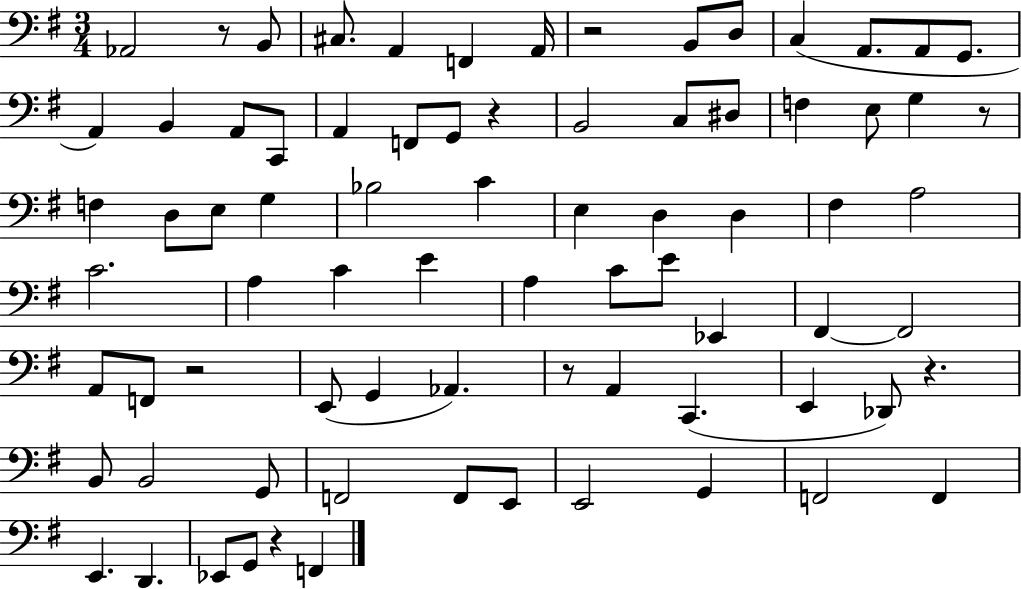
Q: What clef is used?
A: bass